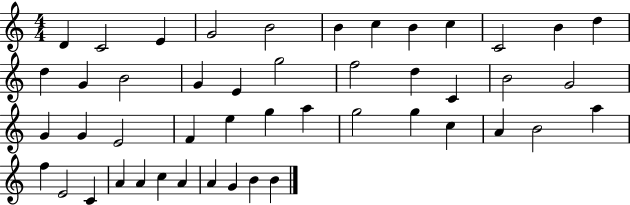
D4/q C4/h E4/q G4/h B4/h B4/q C5/q B4/q C5/q C4/h B4/q D5/q D5/q G4/q B4/h G4/q E4/q G5/h F5/h D5/q C4/q B4/h G4/h G4/q G4/q E4/h F4/q E5/q G5/q A5/q G5/h G5/q C5/q A4/q B4/h A5/q F5/q E4/h C4/q A4/q A4/q C5/q A4/q A4/q G4/q B4/q B4/q